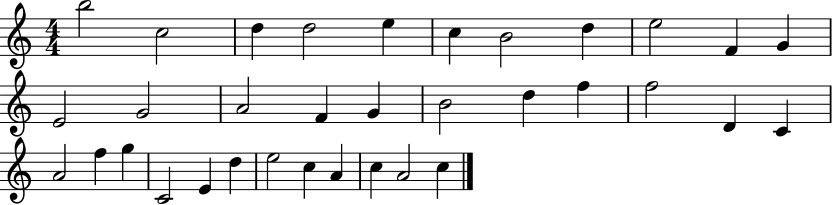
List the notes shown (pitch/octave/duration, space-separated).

B5/h C5/h D5/q D5/h E5/q C5/q B4/h D5/q E5/h F4/q G4/q E4/h G4/h A4/h F4/q G4/q B4/h D5/q F5/q F5/h D4/q C4/q A4/h F5/q G5/q C4/h E4/q D5/q E5/h C5/q A4/q C5/q A4/h C5/q